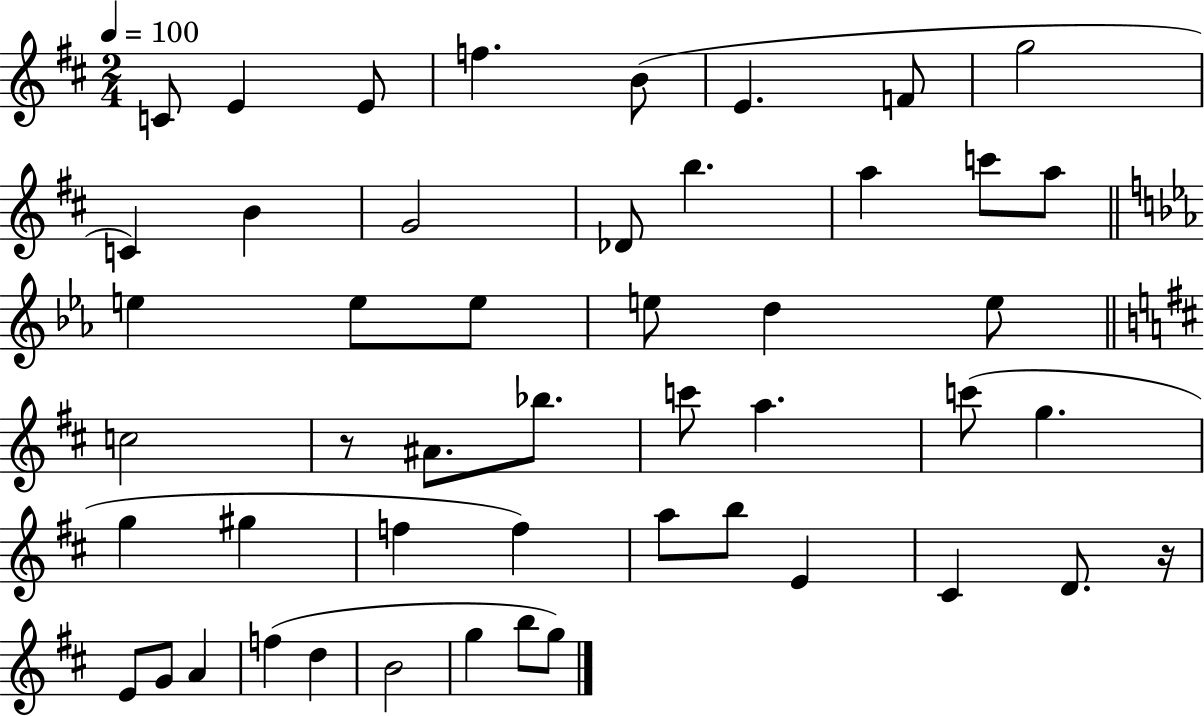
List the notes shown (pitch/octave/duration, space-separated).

C4/e E4/q E4/e F5/q. B4/e E4/q. F4/e G5/h C4/q B4/q G4/h Db4/e B5/q. A5/q C6/e A5/e E5/q E5/e E5/e E5/e D5/q E5/e C5/h R/e A#4/e. Bb5/e. C6/e A5/q. C6/e G5/q. G5/q G#5/q F5/q F5/q A5/e B5/e E4/q C#4/q D4/e. R/s E4/e G4/e A4/q F5/q D5/q B4/h G5/q B5/e G5/e